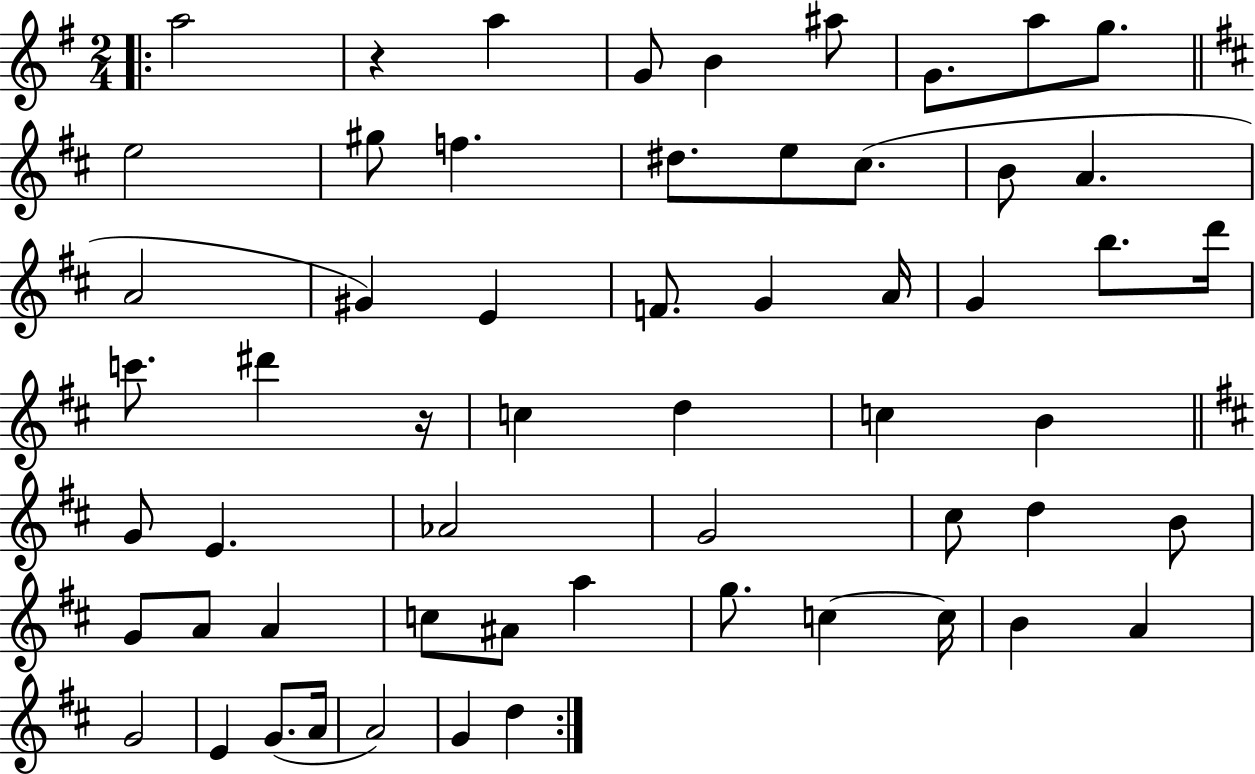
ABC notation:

X:1
T:
M:2/4
L:1/8
K:G
|: a4 | z2 a2 | G B2 ^a | G3/2 a g3/2 ||
K:Bm
e4 | ^g =f3 | ^d3/2 e (c3/2 | B A3 |
A4 | ^G2) E2 | =F3/2 G2 A/2 | G2 b3/2 d'/2 |
=c'3/2 ^d'2 z/2 | =c2 d2 | =c2 B2 ||
K:Bm
G E3 | _A4 | G4 | c d2 B |
G A A2 | =c ^A =a2 | g3/2 =c2- =c/2 | B2 A2 |
G4 | E2 (G3/2 A/2 | A4) | G2 d2 :|